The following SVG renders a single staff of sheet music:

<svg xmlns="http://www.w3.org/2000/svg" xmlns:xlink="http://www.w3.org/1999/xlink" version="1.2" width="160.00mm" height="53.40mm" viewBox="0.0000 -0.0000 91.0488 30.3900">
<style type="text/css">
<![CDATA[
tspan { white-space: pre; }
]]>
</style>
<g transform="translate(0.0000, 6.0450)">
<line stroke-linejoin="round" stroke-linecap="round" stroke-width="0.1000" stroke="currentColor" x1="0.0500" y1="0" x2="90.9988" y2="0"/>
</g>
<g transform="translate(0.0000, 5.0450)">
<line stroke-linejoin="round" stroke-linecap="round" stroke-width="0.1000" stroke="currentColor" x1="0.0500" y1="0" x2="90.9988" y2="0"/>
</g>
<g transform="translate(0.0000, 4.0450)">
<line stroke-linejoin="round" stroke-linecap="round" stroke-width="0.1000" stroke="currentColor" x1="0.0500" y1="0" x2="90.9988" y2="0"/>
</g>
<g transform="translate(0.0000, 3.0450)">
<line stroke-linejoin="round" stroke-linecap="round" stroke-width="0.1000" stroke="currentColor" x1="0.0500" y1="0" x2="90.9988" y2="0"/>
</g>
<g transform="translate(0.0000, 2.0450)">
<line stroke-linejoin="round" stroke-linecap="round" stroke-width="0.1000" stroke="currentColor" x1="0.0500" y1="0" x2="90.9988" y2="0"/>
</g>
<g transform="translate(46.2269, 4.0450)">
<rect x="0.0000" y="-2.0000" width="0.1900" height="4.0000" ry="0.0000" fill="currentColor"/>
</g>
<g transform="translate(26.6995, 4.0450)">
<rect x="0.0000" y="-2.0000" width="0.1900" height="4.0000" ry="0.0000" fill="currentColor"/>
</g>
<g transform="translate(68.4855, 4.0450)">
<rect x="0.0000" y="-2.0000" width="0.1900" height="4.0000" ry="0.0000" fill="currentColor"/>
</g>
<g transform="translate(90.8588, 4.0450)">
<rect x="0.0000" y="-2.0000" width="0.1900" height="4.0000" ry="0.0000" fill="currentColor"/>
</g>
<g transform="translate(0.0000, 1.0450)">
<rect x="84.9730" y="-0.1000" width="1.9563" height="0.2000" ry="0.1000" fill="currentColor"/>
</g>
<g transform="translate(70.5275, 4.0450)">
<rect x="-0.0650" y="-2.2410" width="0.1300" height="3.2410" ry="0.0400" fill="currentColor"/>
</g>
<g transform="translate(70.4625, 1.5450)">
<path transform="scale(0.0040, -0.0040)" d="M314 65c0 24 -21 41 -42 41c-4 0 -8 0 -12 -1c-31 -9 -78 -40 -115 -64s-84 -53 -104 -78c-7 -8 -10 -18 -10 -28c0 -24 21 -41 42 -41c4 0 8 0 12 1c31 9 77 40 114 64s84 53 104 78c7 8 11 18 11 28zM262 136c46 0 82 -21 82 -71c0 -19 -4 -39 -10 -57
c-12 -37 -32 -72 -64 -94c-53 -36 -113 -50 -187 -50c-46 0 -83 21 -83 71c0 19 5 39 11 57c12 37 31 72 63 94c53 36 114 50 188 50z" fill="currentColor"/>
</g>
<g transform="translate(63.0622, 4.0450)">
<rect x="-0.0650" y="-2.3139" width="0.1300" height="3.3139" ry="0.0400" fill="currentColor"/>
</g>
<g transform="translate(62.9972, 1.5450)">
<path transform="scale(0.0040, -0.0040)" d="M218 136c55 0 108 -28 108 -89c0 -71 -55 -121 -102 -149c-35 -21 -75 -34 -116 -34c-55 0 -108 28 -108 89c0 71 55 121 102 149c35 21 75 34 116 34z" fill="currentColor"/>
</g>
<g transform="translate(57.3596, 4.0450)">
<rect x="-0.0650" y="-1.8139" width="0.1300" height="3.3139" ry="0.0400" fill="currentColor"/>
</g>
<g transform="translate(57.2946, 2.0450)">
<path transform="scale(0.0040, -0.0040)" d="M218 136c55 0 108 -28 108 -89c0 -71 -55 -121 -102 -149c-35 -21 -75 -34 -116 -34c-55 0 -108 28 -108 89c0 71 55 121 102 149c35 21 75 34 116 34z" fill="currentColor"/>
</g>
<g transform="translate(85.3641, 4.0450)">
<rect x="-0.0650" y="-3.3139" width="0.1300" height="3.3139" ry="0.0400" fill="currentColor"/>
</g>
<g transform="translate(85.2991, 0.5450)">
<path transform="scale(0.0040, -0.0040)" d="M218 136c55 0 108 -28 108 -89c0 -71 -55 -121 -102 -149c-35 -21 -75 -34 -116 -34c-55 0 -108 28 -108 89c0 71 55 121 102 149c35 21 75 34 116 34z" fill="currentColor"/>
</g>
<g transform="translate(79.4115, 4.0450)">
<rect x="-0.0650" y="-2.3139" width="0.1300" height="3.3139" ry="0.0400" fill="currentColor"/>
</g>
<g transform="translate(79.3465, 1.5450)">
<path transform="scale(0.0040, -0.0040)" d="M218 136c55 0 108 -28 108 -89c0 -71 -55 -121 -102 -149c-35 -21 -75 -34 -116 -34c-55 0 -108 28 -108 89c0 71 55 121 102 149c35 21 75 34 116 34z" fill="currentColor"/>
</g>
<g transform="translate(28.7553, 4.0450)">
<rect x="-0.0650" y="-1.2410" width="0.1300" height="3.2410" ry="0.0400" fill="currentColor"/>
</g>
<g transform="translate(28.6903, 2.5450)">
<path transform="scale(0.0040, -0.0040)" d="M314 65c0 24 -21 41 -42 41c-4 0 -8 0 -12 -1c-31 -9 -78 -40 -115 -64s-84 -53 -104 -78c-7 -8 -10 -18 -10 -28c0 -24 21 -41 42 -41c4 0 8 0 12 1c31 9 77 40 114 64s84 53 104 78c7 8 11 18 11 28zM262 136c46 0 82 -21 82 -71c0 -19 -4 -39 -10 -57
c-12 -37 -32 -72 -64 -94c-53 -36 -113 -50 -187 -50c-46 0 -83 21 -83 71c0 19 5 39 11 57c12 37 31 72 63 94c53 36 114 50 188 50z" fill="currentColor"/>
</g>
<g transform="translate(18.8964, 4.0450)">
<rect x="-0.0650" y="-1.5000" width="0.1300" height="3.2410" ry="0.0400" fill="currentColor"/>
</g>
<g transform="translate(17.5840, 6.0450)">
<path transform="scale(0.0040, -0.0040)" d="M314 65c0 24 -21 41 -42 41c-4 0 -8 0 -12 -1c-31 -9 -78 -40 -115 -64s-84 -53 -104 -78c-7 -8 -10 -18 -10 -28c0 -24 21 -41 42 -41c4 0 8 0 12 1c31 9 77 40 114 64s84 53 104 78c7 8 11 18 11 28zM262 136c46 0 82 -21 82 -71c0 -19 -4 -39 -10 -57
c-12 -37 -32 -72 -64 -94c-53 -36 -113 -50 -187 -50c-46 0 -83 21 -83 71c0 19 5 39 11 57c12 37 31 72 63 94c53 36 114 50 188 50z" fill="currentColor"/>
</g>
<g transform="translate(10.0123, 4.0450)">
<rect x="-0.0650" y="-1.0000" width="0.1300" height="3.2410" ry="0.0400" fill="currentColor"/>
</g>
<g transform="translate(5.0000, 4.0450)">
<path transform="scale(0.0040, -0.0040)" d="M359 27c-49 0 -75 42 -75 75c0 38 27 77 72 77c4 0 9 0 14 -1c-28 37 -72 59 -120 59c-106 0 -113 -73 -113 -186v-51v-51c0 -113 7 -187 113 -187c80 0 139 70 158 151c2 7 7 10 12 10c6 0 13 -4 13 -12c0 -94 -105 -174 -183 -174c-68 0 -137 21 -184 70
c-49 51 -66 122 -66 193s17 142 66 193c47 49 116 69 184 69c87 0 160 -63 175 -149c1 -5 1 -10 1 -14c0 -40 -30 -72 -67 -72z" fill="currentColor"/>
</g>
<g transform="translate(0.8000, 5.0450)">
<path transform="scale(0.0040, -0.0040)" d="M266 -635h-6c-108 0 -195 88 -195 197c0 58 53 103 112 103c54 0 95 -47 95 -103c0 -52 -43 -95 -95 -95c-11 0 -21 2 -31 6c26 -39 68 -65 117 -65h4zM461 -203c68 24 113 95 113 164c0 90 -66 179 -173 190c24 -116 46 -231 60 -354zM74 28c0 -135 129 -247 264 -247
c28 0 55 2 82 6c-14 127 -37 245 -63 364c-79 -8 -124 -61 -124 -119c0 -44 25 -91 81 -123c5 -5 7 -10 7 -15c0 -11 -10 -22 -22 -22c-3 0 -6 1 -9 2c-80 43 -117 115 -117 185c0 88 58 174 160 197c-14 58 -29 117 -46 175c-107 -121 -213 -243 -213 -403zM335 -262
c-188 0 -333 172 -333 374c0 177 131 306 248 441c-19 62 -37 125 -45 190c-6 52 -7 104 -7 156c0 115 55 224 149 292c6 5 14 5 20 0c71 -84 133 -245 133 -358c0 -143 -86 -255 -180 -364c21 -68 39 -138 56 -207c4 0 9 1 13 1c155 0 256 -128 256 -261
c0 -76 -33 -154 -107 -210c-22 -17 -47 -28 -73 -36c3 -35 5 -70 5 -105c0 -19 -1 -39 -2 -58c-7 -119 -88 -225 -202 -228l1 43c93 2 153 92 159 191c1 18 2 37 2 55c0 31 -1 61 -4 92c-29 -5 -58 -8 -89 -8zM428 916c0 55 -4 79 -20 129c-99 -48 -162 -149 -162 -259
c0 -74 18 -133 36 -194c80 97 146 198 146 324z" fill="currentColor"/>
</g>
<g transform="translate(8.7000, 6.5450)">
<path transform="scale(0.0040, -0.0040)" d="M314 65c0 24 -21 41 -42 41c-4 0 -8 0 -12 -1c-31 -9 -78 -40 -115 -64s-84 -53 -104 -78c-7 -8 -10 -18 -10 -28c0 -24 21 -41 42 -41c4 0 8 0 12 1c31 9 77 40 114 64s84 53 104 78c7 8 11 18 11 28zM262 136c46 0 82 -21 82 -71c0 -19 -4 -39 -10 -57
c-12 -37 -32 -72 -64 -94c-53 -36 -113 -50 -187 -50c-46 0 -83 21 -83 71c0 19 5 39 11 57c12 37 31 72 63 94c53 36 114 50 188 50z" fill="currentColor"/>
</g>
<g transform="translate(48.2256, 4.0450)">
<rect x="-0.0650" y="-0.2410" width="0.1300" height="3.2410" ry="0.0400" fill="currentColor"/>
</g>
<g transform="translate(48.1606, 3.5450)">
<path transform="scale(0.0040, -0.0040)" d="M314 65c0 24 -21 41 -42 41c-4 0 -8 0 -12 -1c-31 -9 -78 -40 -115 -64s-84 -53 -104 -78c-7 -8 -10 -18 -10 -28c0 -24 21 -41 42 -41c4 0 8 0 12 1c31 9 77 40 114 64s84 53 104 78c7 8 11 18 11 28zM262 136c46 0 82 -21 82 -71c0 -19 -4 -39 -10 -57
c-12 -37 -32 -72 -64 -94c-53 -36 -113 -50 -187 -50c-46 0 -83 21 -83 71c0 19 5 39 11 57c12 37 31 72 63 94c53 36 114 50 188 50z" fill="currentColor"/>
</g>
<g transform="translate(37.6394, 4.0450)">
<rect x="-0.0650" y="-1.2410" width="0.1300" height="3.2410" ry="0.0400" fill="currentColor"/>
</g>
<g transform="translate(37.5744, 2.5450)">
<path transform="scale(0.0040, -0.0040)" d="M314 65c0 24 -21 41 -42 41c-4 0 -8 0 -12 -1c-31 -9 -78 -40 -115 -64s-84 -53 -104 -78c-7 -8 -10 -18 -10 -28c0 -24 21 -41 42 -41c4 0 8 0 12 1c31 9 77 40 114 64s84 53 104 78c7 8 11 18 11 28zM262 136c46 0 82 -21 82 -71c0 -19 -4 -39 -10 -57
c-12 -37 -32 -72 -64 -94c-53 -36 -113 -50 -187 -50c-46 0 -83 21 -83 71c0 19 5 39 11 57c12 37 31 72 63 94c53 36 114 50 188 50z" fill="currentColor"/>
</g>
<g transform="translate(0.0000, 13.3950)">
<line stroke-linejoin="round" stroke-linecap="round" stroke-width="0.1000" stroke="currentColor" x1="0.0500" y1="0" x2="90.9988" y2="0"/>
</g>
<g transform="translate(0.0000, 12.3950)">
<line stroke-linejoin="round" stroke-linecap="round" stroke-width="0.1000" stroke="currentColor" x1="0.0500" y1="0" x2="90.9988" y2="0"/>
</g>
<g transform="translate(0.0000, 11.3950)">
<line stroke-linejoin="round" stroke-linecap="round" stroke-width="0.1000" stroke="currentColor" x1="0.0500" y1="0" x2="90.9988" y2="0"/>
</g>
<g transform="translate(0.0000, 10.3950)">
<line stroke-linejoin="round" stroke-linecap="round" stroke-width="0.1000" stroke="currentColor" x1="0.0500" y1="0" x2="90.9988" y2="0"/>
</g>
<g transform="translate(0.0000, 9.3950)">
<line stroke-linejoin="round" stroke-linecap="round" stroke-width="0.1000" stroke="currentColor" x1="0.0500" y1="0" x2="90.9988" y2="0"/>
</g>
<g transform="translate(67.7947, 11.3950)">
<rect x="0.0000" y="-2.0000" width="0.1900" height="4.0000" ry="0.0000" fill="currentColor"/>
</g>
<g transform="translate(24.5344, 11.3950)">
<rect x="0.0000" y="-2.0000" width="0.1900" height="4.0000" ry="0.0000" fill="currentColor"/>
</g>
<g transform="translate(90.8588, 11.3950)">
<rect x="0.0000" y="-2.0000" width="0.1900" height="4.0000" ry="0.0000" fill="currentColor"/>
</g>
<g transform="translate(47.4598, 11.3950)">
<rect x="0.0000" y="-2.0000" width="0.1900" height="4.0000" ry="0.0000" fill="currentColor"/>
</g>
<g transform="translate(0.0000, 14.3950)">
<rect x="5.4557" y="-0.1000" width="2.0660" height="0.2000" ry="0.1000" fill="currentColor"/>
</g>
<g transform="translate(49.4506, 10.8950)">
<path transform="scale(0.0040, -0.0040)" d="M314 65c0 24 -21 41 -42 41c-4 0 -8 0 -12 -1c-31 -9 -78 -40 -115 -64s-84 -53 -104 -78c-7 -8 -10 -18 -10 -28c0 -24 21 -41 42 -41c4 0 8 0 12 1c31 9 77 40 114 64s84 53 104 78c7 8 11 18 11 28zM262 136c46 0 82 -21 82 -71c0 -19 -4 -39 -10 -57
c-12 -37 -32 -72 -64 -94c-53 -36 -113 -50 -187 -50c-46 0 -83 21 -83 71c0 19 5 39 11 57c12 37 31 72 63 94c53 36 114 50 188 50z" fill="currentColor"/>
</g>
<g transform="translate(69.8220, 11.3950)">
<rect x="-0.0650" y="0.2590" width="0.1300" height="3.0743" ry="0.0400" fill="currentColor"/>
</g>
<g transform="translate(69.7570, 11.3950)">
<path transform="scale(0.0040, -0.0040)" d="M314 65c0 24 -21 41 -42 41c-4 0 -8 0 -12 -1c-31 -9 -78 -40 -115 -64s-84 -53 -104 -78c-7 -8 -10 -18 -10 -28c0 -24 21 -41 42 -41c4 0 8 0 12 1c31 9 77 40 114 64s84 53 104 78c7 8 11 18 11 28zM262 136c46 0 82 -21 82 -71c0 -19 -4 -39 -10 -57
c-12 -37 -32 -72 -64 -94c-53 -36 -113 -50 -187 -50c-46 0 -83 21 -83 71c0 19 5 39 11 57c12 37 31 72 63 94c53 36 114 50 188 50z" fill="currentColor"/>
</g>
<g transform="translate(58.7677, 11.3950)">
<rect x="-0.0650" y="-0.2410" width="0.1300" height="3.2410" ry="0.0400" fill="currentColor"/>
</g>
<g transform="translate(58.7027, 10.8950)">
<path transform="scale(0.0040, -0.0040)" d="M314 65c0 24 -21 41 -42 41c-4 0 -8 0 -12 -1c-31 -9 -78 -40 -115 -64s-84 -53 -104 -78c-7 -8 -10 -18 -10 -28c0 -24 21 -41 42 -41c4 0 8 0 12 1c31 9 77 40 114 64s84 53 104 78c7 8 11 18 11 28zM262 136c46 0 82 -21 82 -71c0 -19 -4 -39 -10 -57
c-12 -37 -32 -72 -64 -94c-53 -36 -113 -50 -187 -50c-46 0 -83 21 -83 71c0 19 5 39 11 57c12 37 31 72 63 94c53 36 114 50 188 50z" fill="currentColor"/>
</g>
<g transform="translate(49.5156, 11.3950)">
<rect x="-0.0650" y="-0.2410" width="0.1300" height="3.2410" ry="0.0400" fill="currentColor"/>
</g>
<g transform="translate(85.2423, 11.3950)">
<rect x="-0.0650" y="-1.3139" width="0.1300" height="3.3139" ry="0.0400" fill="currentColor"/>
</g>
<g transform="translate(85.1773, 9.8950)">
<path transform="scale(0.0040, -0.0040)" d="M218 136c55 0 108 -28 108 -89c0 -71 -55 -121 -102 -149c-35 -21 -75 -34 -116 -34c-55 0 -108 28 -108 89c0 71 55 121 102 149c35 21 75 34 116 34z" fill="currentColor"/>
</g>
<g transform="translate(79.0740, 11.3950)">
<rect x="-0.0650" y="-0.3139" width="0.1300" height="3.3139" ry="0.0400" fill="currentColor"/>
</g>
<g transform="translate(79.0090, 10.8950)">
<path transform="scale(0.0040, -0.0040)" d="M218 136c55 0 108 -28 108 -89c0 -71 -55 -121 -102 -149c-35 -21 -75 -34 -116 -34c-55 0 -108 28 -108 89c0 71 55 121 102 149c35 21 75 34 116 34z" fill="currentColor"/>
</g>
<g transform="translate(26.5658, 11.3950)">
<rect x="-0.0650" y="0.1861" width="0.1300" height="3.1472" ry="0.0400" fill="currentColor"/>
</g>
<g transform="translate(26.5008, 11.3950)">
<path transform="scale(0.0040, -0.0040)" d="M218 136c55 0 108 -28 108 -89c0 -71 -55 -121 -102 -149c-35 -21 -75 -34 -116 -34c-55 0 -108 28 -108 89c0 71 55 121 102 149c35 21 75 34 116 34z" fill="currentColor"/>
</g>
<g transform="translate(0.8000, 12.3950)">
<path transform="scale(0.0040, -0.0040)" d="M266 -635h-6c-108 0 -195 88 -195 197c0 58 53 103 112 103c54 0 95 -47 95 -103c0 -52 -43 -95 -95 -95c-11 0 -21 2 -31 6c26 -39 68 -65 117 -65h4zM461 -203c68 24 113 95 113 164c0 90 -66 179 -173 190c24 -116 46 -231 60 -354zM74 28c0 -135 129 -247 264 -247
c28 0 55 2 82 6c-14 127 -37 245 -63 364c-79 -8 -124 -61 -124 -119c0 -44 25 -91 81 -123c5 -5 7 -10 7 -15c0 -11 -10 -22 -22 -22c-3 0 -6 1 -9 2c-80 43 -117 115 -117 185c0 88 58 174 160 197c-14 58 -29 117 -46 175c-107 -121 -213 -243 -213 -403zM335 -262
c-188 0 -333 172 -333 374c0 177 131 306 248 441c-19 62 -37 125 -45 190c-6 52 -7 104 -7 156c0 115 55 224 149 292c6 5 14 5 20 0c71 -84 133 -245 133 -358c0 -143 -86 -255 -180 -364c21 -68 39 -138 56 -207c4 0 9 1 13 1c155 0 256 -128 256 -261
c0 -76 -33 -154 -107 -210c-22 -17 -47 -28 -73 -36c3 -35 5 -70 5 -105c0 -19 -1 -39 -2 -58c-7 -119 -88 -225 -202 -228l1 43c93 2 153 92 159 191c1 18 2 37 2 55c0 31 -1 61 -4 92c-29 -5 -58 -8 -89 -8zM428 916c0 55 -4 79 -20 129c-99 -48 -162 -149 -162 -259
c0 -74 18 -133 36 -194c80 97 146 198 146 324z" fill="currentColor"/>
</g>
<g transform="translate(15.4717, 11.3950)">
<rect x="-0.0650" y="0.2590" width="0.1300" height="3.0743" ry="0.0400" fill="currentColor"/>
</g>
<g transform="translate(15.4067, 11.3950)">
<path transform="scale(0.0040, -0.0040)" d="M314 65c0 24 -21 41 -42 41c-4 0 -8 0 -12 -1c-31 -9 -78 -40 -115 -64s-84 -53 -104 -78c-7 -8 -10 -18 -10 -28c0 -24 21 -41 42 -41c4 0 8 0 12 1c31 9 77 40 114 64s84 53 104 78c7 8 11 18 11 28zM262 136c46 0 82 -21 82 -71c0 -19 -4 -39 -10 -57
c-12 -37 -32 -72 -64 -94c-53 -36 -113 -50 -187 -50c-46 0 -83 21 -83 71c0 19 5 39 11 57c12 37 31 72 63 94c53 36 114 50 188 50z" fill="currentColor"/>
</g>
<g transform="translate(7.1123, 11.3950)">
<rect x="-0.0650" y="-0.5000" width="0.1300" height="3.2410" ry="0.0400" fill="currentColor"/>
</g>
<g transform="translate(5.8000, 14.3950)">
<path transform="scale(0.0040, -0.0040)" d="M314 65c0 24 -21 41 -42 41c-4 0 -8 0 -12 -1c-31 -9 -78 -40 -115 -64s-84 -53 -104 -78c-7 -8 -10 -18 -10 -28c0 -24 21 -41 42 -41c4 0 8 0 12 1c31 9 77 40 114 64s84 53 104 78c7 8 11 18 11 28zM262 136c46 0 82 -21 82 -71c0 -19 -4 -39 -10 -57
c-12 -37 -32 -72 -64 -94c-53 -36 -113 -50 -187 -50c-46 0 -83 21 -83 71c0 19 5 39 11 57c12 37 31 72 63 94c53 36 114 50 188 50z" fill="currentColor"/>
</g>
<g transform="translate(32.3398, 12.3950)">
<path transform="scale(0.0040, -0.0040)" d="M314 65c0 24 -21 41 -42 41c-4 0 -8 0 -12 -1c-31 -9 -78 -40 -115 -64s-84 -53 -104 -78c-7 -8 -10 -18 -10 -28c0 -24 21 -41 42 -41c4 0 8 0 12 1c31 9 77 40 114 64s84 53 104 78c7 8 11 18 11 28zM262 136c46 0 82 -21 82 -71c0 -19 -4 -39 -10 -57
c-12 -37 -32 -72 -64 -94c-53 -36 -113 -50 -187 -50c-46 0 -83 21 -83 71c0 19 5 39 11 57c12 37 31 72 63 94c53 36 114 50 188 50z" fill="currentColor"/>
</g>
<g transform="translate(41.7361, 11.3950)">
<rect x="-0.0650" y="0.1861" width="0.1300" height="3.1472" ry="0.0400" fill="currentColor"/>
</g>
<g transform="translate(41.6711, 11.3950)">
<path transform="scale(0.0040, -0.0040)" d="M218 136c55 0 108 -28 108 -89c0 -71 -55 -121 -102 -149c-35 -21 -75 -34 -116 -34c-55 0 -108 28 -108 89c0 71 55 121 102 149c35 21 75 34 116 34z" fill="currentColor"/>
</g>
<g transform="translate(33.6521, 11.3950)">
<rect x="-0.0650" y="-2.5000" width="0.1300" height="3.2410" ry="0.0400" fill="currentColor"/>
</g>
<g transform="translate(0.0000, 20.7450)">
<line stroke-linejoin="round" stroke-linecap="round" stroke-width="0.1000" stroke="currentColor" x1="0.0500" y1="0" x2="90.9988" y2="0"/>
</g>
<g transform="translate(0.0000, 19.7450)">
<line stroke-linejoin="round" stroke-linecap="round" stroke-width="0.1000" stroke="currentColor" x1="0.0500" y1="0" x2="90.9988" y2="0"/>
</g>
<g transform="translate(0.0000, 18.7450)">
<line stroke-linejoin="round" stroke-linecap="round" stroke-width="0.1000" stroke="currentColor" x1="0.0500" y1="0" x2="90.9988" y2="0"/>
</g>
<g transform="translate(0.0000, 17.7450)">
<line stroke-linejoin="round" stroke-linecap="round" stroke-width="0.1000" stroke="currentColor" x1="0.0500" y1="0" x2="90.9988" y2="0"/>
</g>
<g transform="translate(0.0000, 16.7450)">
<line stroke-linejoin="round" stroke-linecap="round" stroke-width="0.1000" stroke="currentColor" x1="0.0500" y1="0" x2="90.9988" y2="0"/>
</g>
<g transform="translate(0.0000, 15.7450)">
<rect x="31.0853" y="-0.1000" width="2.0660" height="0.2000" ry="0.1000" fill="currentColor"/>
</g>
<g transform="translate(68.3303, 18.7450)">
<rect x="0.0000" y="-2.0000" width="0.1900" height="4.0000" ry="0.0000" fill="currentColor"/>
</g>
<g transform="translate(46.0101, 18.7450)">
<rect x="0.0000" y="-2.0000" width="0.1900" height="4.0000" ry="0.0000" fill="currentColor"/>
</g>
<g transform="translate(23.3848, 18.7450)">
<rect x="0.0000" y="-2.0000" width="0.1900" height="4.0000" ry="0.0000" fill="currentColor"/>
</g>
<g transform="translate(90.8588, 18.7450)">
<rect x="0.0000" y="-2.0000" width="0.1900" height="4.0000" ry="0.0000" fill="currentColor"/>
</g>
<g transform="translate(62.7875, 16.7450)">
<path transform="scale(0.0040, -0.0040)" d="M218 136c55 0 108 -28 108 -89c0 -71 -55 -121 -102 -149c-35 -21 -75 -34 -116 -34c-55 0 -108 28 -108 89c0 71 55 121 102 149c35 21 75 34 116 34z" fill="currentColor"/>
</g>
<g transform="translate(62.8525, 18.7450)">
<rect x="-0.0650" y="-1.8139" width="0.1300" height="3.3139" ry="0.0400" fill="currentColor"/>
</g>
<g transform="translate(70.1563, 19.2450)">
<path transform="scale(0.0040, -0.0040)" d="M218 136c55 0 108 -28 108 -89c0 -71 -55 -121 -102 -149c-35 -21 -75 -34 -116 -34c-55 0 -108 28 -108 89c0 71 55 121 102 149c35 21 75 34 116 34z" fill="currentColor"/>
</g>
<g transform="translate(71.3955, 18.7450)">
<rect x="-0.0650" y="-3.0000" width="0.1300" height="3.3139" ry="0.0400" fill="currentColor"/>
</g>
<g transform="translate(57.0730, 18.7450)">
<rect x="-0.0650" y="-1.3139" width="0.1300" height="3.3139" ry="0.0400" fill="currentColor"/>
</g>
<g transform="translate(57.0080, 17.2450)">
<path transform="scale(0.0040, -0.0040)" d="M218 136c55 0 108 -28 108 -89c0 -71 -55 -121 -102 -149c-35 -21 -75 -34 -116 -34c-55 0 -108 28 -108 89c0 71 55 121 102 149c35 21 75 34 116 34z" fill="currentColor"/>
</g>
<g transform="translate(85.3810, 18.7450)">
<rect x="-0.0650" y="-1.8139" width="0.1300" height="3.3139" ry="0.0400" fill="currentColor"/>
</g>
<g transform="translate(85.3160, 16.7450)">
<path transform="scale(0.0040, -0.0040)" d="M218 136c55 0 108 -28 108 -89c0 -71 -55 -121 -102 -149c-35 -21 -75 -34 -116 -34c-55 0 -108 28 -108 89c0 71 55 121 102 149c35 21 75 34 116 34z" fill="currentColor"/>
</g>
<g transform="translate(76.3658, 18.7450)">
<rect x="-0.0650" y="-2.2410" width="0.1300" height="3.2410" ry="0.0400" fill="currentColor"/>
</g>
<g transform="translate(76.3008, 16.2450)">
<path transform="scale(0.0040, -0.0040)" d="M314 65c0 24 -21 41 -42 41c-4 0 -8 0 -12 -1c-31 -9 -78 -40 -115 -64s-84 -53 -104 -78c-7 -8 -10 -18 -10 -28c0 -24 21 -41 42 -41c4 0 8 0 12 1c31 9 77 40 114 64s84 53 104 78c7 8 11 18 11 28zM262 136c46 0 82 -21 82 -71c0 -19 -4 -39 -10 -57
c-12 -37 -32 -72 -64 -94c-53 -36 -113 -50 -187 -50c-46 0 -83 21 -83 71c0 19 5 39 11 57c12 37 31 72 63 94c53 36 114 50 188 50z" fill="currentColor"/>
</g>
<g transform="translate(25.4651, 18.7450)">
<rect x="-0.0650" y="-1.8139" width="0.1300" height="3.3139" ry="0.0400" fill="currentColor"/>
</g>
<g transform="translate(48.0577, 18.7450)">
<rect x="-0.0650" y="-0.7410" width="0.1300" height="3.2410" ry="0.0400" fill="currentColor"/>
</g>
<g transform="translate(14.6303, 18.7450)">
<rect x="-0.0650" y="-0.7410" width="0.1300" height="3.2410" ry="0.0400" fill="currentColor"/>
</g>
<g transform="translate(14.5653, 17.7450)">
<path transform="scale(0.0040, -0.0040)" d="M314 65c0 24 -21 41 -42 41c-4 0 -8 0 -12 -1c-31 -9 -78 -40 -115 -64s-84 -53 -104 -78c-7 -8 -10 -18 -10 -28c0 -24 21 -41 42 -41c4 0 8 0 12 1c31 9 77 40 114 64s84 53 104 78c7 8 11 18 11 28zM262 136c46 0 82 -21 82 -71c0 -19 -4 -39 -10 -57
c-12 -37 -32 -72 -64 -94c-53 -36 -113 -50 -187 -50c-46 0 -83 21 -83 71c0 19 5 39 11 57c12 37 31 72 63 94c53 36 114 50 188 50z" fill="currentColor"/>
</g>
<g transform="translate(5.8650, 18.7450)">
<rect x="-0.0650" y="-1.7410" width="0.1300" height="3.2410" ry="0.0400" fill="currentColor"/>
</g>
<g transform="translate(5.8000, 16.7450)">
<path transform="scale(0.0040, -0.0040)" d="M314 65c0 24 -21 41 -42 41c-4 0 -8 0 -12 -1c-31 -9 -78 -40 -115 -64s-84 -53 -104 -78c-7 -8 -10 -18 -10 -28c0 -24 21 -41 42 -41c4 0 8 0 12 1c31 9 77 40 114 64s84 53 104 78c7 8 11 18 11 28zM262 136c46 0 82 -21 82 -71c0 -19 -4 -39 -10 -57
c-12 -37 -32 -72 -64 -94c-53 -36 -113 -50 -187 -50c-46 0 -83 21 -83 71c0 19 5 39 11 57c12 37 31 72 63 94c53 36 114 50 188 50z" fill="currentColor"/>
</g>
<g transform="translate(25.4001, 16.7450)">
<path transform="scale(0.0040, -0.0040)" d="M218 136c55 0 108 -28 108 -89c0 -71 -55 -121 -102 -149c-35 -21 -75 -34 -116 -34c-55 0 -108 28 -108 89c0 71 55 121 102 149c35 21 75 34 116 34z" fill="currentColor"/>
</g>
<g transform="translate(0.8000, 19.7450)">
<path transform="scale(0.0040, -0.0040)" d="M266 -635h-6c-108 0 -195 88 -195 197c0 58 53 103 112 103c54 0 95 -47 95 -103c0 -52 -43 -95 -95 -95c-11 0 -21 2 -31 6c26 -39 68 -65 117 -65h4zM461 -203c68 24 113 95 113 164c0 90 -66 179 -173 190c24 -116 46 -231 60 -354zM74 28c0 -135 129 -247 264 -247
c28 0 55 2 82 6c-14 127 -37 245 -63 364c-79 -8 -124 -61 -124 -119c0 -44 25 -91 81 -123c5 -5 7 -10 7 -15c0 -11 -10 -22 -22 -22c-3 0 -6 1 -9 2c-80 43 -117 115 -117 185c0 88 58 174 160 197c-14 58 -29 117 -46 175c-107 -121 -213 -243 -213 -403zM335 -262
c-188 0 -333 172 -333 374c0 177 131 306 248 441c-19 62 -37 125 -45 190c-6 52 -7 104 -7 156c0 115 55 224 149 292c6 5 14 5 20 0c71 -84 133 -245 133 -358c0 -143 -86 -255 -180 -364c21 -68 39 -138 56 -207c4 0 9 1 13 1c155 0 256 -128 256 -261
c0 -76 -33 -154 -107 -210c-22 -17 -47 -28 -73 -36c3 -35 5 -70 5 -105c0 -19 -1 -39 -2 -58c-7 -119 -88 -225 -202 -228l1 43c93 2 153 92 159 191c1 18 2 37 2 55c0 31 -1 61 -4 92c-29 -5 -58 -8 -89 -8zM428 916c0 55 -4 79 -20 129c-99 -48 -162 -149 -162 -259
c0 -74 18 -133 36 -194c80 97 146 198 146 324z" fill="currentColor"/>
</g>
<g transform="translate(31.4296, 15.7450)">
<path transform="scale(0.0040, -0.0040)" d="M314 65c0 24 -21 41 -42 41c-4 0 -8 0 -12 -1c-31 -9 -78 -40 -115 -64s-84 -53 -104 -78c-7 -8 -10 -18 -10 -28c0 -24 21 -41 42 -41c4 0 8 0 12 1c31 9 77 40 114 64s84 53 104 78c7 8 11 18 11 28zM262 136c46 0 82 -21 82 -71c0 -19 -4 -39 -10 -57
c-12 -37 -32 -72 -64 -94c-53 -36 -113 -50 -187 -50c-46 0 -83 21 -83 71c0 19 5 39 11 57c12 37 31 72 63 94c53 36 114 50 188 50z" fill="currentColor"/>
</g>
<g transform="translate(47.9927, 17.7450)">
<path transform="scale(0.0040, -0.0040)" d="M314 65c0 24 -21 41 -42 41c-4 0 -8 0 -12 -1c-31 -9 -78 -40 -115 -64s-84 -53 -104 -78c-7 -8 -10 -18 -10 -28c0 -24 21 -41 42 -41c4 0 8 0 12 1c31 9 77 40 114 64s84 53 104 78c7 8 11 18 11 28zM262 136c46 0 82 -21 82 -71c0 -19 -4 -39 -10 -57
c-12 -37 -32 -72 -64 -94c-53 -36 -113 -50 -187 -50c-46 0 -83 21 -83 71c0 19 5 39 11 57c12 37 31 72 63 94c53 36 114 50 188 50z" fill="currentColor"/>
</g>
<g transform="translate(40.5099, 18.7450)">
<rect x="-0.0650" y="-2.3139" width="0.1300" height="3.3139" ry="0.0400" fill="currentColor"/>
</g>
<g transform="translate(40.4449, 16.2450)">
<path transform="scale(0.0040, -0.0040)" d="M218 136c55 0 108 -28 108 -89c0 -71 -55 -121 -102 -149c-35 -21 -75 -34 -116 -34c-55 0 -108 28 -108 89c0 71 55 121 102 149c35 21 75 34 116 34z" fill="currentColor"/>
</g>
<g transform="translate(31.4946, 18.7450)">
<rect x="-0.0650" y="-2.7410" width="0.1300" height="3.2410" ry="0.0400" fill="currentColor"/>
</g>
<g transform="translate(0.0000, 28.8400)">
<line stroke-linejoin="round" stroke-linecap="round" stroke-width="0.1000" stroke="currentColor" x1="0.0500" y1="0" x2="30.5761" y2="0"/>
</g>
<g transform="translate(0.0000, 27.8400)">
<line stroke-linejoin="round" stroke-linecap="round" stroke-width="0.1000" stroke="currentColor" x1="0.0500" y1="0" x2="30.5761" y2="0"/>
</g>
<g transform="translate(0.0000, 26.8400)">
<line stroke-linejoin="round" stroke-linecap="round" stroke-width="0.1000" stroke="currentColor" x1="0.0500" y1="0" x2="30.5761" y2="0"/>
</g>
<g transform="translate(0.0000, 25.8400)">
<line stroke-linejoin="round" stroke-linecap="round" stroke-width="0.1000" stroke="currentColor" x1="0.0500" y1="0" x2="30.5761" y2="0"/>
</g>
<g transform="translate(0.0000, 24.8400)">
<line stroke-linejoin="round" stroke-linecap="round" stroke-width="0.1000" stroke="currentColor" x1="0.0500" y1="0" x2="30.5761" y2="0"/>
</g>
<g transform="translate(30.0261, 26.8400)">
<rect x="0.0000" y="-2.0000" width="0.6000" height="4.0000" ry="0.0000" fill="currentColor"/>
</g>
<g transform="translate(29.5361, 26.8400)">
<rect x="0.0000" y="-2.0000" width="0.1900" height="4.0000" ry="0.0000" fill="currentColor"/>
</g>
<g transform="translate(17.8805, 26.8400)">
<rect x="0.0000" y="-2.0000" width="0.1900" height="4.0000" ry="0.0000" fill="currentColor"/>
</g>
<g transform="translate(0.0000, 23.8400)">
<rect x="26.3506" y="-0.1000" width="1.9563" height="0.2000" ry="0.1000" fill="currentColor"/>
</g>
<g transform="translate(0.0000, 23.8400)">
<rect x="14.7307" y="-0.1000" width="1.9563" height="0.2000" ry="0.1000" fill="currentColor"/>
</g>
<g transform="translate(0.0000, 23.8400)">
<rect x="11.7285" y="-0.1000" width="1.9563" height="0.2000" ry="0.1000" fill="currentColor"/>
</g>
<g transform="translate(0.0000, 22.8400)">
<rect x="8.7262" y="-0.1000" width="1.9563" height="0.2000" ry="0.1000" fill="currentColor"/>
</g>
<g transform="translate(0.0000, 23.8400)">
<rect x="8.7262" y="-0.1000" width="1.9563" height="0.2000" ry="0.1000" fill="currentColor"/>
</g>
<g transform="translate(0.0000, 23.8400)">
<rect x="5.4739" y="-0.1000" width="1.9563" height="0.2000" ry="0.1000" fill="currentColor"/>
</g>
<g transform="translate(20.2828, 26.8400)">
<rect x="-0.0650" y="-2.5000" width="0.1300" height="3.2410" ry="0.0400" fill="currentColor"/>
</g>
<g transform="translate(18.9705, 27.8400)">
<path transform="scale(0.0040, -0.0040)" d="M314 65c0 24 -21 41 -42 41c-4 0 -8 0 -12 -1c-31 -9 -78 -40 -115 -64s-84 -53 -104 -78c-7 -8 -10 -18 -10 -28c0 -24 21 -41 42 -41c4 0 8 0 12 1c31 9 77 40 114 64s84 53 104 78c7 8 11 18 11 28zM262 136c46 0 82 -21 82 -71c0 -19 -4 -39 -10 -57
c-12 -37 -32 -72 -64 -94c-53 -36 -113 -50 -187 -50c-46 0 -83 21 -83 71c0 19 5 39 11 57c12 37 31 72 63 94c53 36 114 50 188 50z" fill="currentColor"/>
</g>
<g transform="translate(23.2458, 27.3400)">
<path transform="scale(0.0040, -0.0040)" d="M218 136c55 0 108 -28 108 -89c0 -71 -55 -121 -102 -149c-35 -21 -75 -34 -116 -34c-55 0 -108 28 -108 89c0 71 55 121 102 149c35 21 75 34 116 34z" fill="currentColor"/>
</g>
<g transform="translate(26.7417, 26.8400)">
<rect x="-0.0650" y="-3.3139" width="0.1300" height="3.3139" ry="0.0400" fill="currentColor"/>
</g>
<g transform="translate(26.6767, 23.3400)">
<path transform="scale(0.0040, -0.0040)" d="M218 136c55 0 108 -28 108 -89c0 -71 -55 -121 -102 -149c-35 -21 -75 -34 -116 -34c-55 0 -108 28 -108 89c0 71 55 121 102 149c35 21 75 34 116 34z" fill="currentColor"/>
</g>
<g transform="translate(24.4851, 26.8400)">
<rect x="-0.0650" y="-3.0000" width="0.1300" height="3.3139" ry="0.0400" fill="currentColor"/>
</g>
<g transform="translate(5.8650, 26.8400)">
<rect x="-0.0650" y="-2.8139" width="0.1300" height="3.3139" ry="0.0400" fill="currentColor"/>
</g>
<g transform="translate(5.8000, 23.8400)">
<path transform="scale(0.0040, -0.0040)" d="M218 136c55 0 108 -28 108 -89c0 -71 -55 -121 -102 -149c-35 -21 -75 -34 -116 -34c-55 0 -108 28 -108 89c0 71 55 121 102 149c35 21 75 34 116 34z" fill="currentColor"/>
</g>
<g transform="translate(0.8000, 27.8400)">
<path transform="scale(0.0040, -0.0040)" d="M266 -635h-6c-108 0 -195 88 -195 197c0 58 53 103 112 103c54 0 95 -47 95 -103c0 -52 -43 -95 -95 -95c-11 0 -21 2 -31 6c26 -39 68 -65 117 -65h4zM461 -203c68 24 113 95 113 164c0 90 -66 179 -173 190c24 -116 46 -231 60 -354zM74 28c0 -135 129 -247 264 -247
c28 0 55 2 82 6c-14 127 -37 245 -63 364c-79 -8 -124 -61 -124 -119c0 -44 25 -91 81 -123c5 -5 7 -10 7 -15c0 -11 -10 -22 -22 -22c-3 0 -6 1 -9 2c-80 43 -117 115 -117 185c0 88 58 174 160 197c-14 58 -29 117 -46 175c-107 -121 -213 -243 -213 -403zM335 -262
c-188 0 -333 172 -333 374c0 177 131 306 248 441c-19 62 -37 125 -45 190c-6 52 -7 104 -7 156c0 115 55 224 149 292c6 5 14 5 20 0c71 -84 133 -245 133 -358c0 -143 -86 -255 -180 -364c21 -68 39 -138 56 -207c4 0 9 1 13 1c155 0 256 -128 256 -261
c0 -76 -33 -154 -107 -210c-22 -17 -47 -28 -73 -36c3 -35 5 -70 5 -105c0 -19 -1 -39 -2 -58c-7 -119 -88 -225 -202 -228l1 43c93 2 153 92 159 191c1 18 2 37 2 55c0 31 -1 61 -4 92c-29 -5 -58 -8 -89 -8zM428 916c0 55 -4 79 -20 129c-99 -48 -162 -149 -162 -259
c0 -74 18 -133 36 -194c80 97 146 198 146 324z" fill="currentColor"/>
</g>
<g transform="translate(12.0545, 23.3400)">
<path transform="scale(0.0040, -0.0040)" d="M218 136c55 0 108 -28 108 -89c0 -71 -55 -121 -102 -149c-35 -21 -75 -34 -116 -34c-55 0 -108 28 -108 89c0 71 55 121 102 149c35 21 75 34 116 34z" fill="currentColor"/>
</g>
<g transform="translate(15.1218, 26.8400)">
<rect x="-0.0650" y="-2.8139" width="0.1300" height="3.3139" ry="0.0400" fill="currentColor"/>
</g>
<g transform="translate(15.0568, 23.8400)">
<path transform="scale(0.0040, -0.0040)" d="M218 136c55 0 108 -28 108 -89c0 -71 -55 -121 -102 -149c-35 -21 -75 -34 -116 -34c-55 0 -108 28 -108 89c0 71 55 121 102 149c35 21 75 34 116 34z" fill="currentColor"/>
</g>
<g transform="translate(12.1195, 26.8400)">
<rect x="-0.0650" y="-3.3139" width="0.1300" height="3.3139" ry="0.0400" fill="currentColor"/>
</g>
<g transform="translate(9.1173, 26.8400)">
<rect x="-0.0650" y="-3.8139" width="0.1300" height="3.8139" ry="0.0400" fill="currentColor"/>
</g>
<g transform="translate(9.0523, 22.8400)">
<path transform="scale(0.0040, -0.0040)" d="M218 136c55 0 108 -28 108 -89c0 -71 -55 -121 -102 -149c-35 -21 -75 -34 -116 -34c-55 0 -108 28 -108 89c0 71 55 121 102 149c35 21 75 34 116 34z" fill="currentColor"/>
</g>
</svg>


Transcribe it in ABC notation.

X:1
T:
M:C
L:1/8
K:C
D4 E4 | e4 e4 | c4 f2 g2 | g4 g2 b2 |
C4 B4 | B2 G4 B2 | c4 c4 | B4 c2 e2 |
f4 d4 | f2 a4 g2 | d4 e2 f2 | A2 g4 f2 |
a2 c'2 b2 a2 | G4 A2 b2 |]